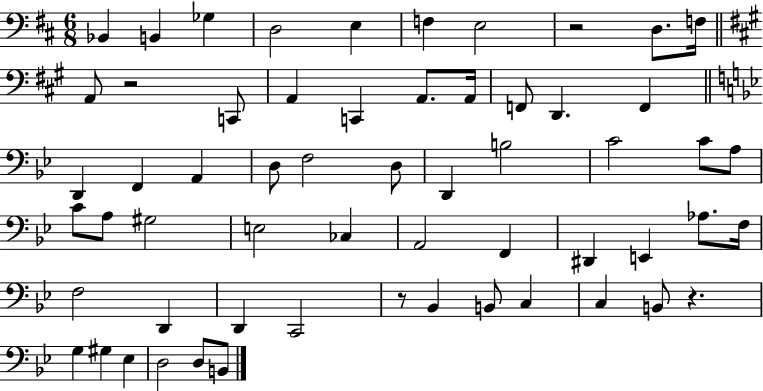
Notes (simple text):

Bb2/q B2/q Gb3/q D3/h E3/q F3/q E3/h R/h D3/e. F3/s A2/e R/h C2/e A2/q C2/q A2/e. A2/s F2/e D2/q. F2/q D2/q F2/q A2/q D3/e F3/h D3/e D2/q B3/h C4/h C4/e A3/e C4/e A3/e G#3/h E3/h Cb3/q A2/h F2/q D#2/q E2/q Ab3/e. F3/s F3/h D2/q D2/q C2/h R/e Bb2/q B2/e C3/q C3/q B2/e R/q. G3/q G#3/q Eb3/q D3/h D3/e B2/e